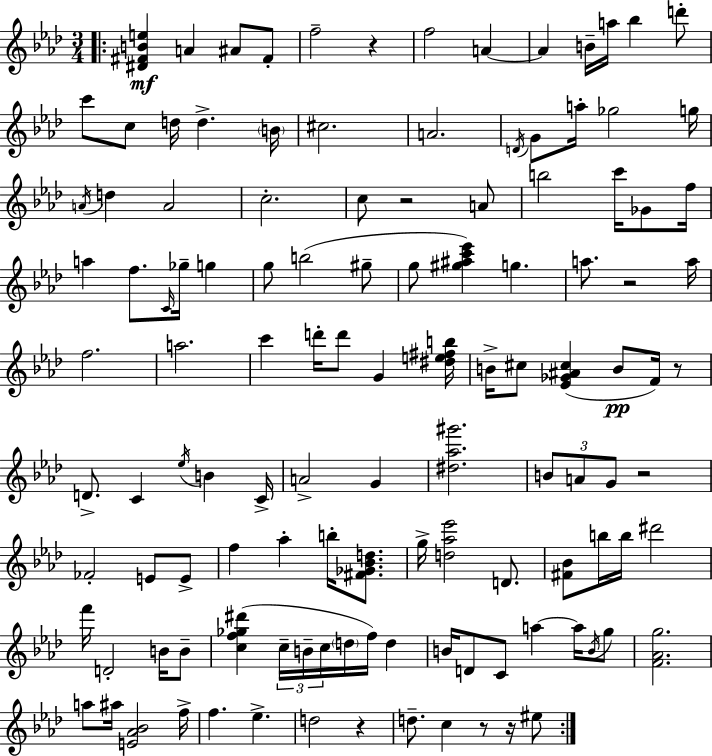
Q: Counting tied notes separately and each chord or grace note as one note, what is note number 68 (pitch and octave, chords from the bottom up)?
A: B4